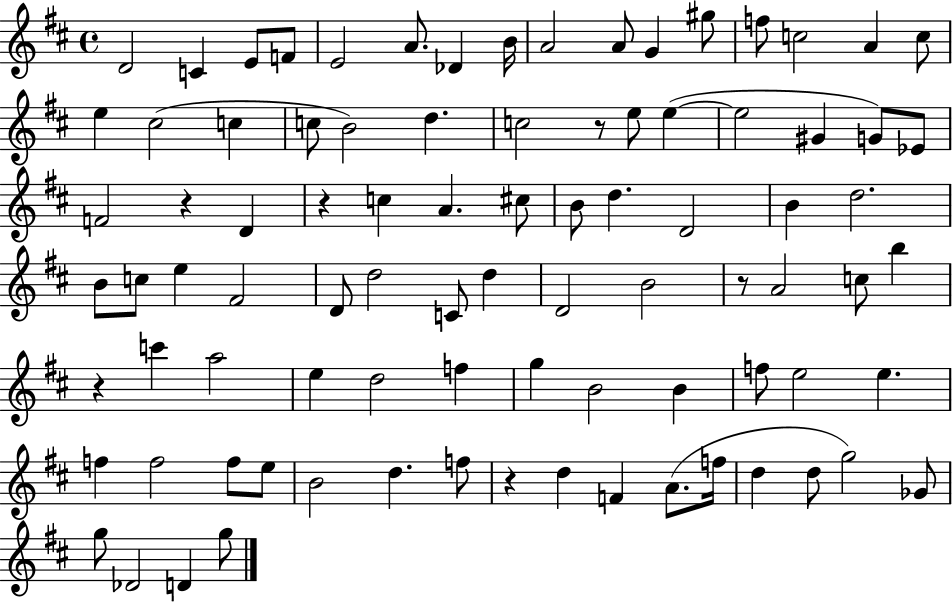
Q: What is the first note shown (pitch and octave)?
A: D4